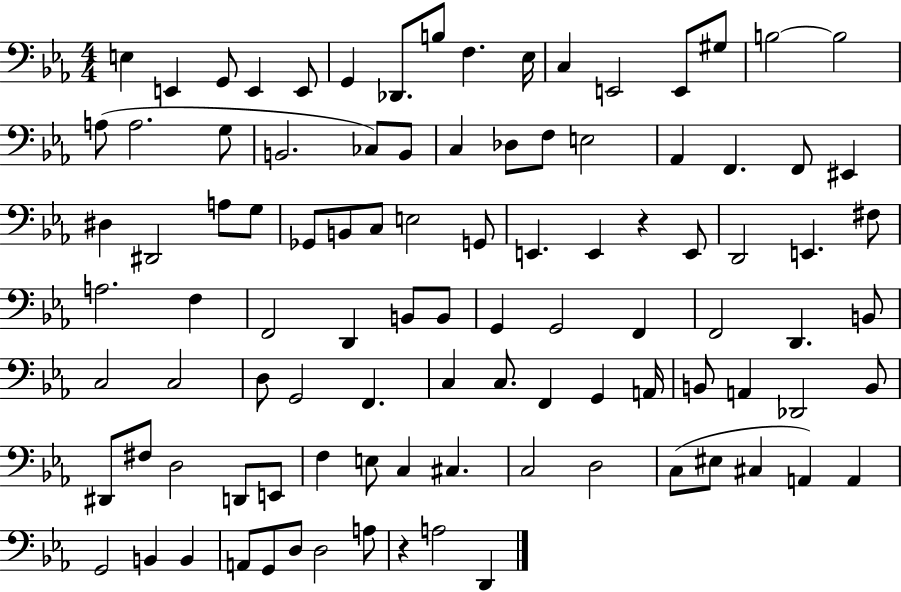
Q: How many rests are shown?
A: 2